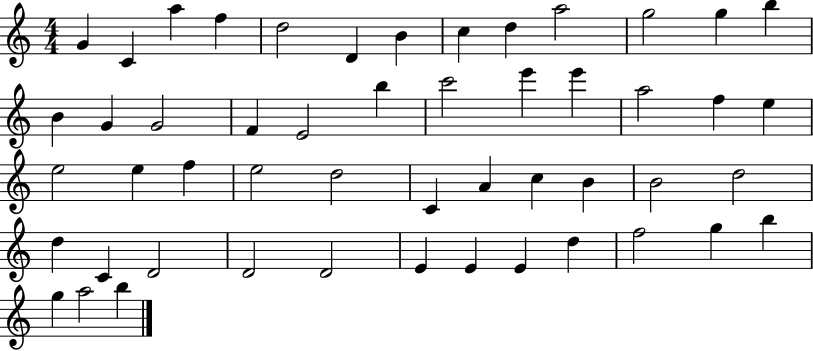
{
  \clef treble
  \numericTimeSignature
  \time 4/4
  \key c \major
  g'4 c'4 a''4 f''4 | d''2 d'4 b'4 | c''4 d''4 a''2 | g''2 g''4 b''4 | \break b'4 g'4 g'2 | f'4 e'2 b''4 | c'''2 e'''4 e'''4 | a''2 f''4 e''4 | \break e''2 e''4 f''4 | e''2 d''2 | c'4 a'4 c''4 b'4 | b'2 d''2 | \break d''4 c'4 d'2 | d'2 d'2 | e'4 e'4 e'4 d''4 | f''2 g''4 b''4 | \break g''4 a''2 b''4 | \bar "|."
}